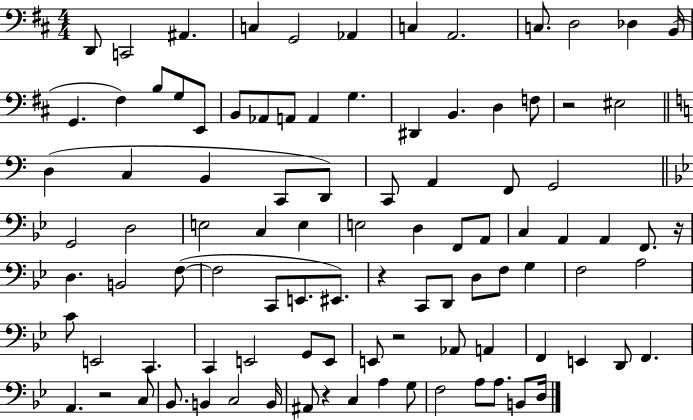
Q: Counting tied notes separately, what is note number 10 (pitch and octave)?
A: D3